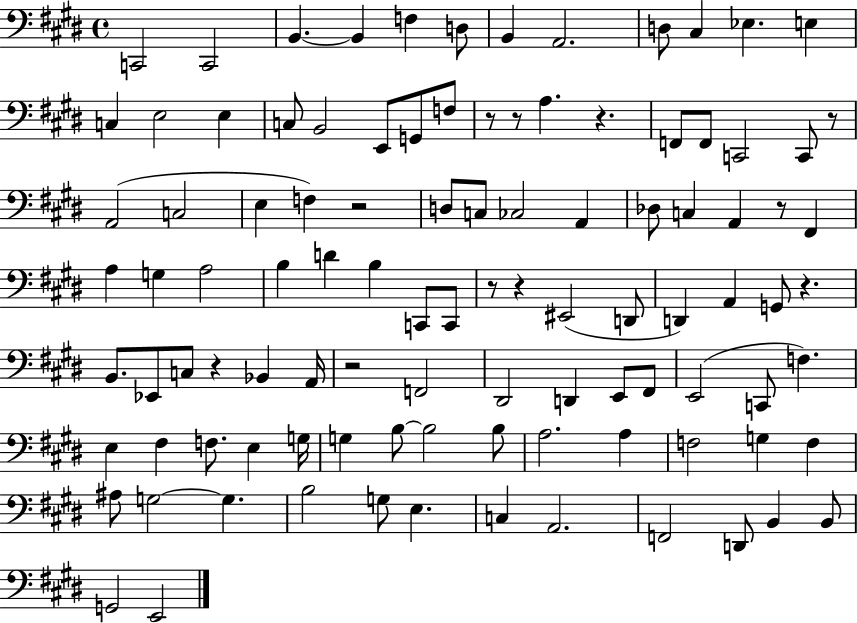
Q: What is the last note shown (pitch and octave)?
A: E2